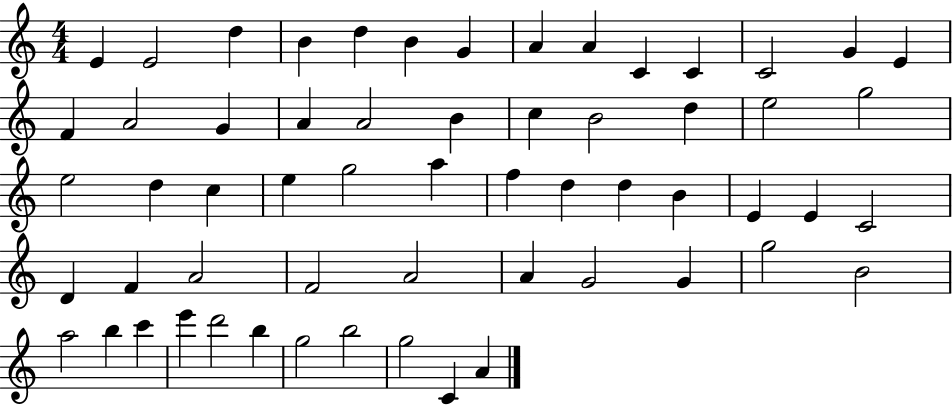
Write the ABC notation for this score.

X:1
T:
M:4/4
L:1/8
K:C
E2 E4 d2 | B2 d2 B2 G2 | A2 A2 C2 C2 | C4 G2 E2 |
F2 A4 G2 | A2 A4 B2 | c2 B4 d2 | e4 g4 |
e4 d2 c2 | e2 g4 a2 | f2 d2 d2 B2 | E2 E2 C4 |
D2 F2 A4 | F4 A4 | A2 G4 G2 | g4 B4 |
a4 b2 c'2 | e'2 d'4 b2 | g4 b4 | g4 C2 A2 |]